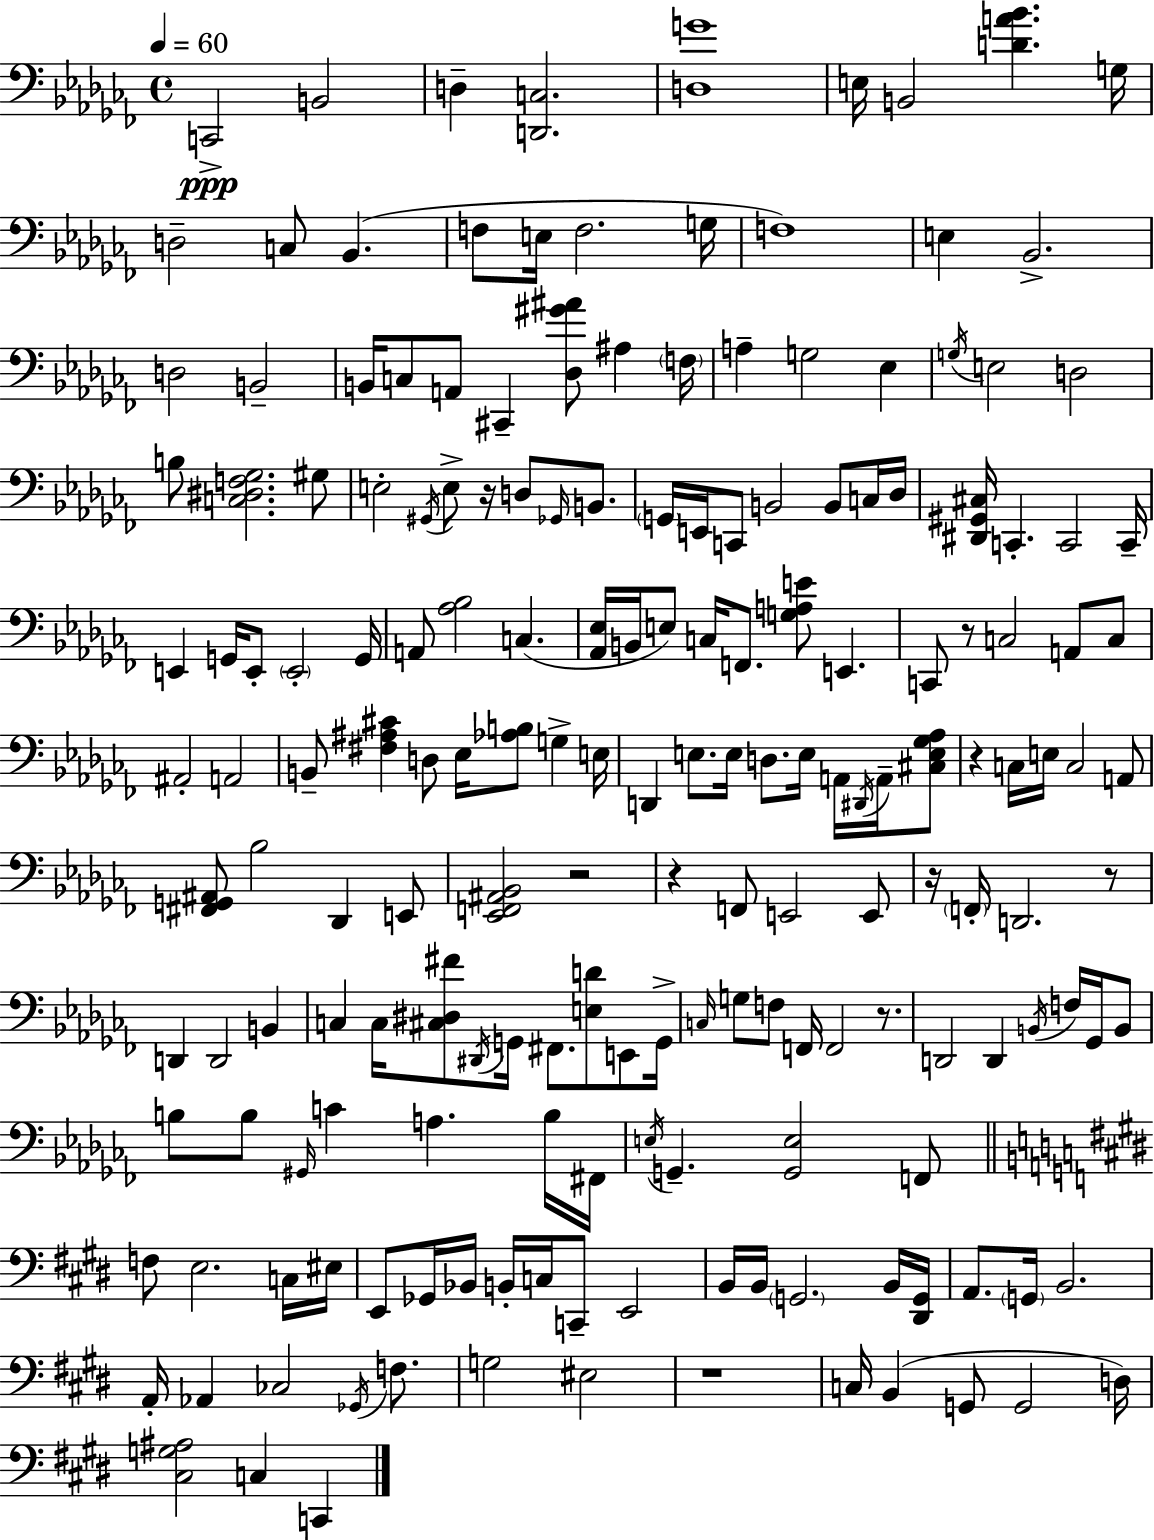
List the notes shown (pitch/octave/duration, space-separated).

C2/h B2/h D3/q [D2,C3]/h. [D3,G4]/w E3/s B2/h [D4,A4,Bb4]/q. G3/s D3/h C3/e Bb2/q. F3/e E3/s F3/h. G3/s F3/w E3/q Bb2/h. D3/h B2/h B2/s C3/e A2/e C#2/q [Db3,G#4,A#4]/e A#3/q F3/s A3/q G3/h Eb3/q {G3/s} E3/h D3/h B3/e [C3,D#3,F3,Gb3]/h. G#3/e E3/h {G#2/s} E3/e R/s D3/e {Gb2/s} B2/e. G2/s E2/s C2/e B2/h B2/e C3/s Db3/s [D#2,G#2,C#3]/s C2/q. C2/h C2/s E2/q G2/s E2/e E2/h G2/s A2/e [Ab3,Bb3]/h C3/q. [Ab2,Eb3]/s B2/s E3/e C3/s F2/e. [G3,A3,E4]/e E2/q. C2/e R/e C3/h A2/e C3/e A#2/h A2/h B2/e [F#3,A#3,C#4]/q D3/e Eb3/s [Ab3,B3]/e G3/q E3/s D2/q E3/e. E3/s D3/e. E3/s A2/s {D#2/s} A2/s [C#3,E3,Gb3,Ab3]/e R/q C3/s E3/s C3/h A2/e [F#2,G2,A#2]/e Bb3/h Db2/q E2/e [Eb2,F2,A#2,Bb2]/h R/h R/q F2/e E2/h E2/e R/s F2/s D2/h. R/e D2/q D2/h B2/q C3/q C3/s [C#3,D#3,F#4]/e {D#2/s} G2/s F#2/e. [E3,D4]/e E2/e G2/s {C3/s} G3/e F3/e F2/s F2/h R/e. D2/h D2/q {B2/s} F3/s Gb2/s B2/e B3/e B3/e {G#2/s} C4/q A3/q. B3/s F#2/s {E3/s} G2/q. [G2,E3]/h F2/e F3/e E3/h. C3/s E#3/s E2/e Gb2/s Bb2/s B2/s C3/s C2/e E2/h B2/s B2/s G2/h. B2/s [D#2,G2]/s A2/e. G2/s B2/h. A2/s Ab2/q Cb3/h {Gb2/s} F3/e. G3/h E#3/h R/w C3/s B2/q G2/e G2/h D3/s [C#3,G3,A#3]/h C3/q C2/q